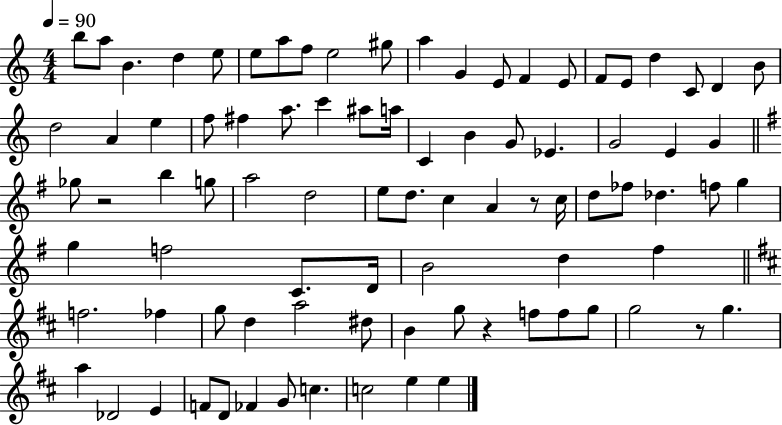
{
  \clef treble
  \numericTimeSignature
  \time 4/4
  \key c \major
  \tempo 4 = 90
  b''8 a''8 b'4. d''4 e''8 | e''8 a''8 f''8 e''2 gis''8 | a''4 g'4 e'8 f'4 e'8 | f'8 e'8 d''4 c'8 d'4 b'8 | \break d''2 a'4 e''4 | f''8 fis''4 a''8. c'''4 ais''8 a''16 | c'4 b'4 g'8 ees'4. | g'2 e'4 g'4 | \break \bar "||" \break \key e \minor ges''8 r2 b''4 g''8 | a''2 d''2 | e''8 d''8. c''4 a'4 r8 c''16 | d''8 fes''8 des''4. f''8 g''4 | \break g''4 f''2 c'8. d'16 | b'2 d''4 fis''4 | \bar "||" \break \key b \minor f''2. fes''4 | g''8 d''4 a''2 dis''8 | b'4 g''8 r4 f''8 f''8 g''8 | g''2 r8 g''4. | \break a''4 des'2 e'4 | f'8 d'8 fes'4 g'8 c''4. | c''2 e''4 e''4 | \bar "|."
}